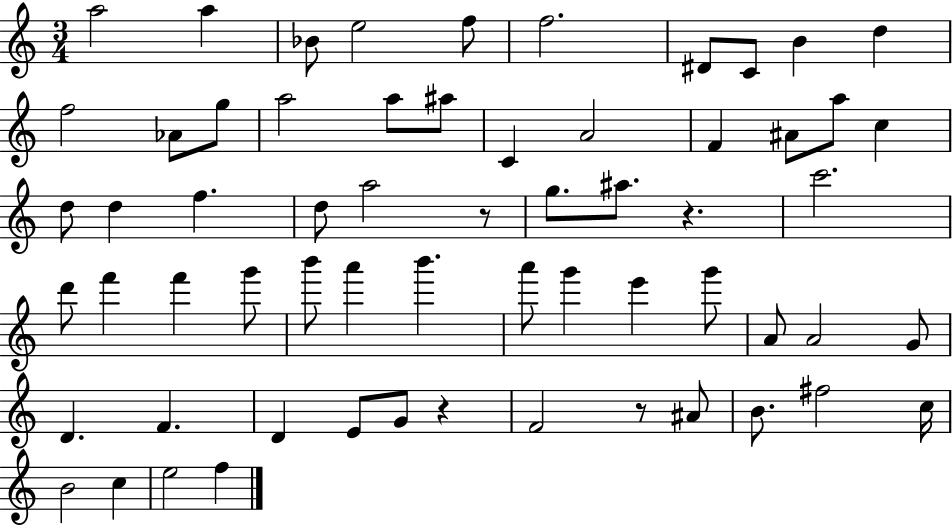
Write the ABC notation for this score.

X:1
T:
M:3/4
L:1/8
K:C
a4 a2 | _B e4 f | f6 | ^D C B2 =d2 |
f4 _A g | a4 a ^a | C2 A4 | F2 ^A =a c2 |
d d2 f3 | d a4 z | g3/2 ^a3/2 z3 | c'6 |
d' f'2 f'2 g' | b' a'2 b'3 | a' g'2 e'2 g' | A A4 G |
D3 F3 | D2 E G z2 | F4 z ^A | B3/2 ^f4 c/2 |
B4 c2 | e4 f2 |]